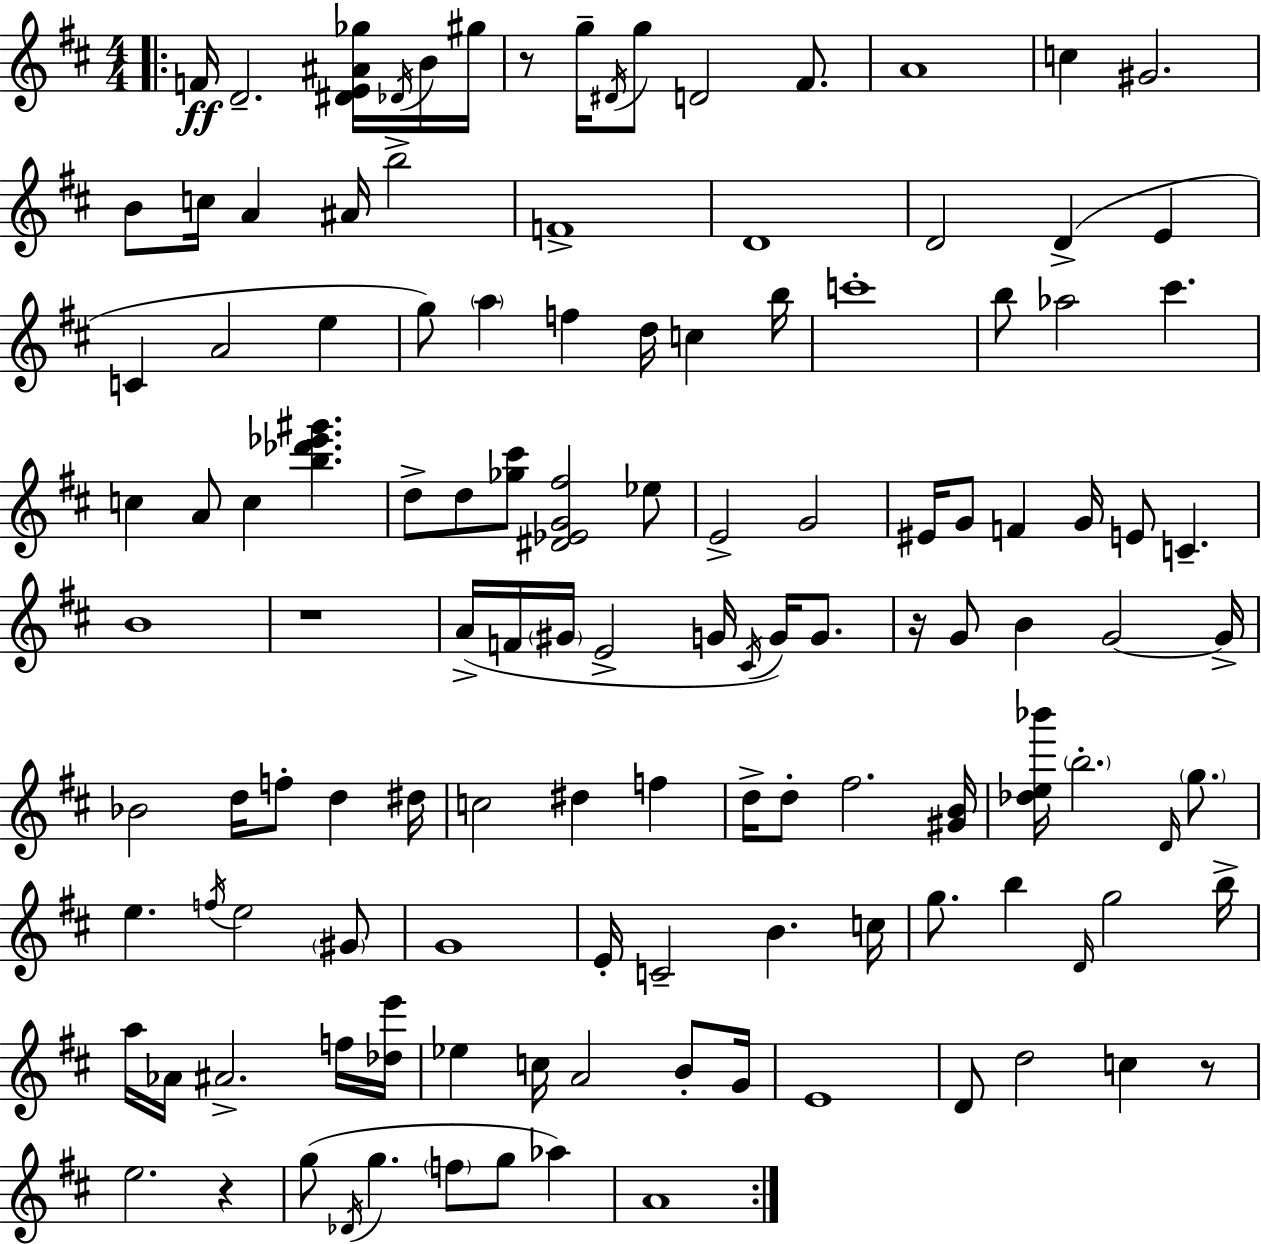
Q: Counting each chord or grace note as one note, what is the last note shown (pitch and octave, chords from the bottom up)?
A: A4